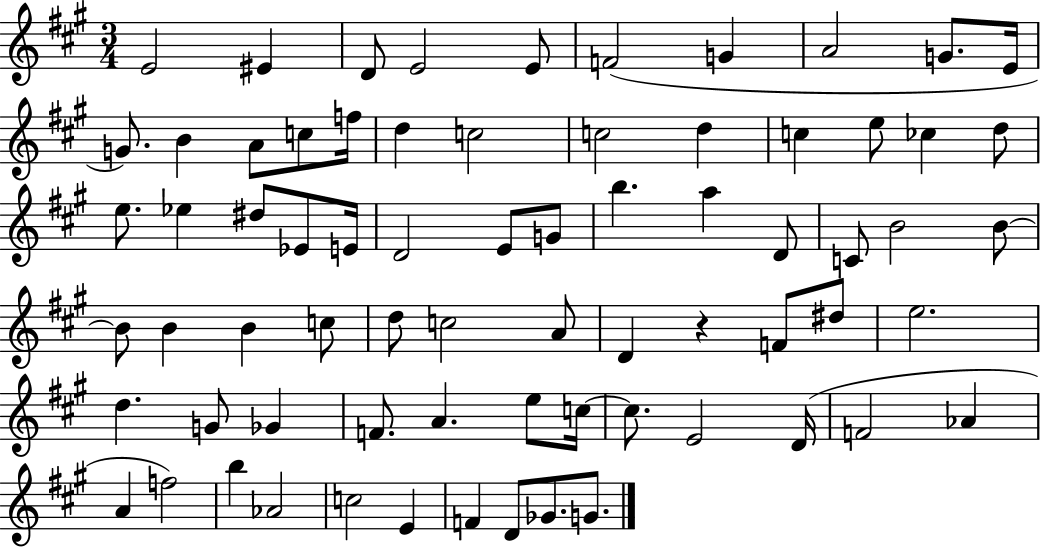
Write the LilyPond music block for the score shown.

{
  \clef treble
  \numericTimeSignature
  \time 3/4
  \key a \major
  e'2 eis'4 | d'8 e'2 e'8 | f'2( g'4 | a'2 g'8. e'16 | \break g'8.) b'4 a'8 c''8 f''16 | d''4 c''2 | c''2 d''4 | c''4 e''8 ces''4 d''8 | \break e''8. ees''4 dis''8 ees'8 e'16 | d'2 e'8 g'8 | b''4. a''4 d'8 | c'8 b'2 b'8~ | \break b'8 b'4 b'4 c''8 | d''8 c''2 a'8 | d'4 r4 f'8 dis''8 | e''2. | \break d''4. g'8 ges'4 | f'8. a'4. e''8 c''16~ | c''8. e'2 d'16( | f'2 aes'4 | \break a'4 f''2) | b''4 aes'2 | c''2 e'4 | f'4 d'8 ges'8. g'8. | \break \bar "|."
}